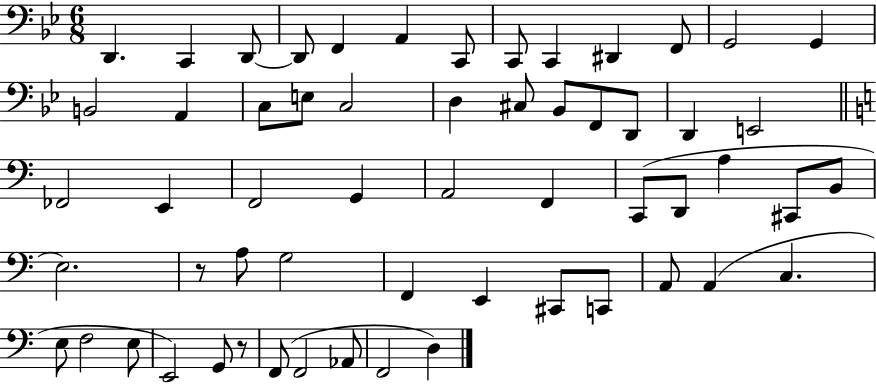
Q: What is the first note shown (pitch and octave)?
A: D2